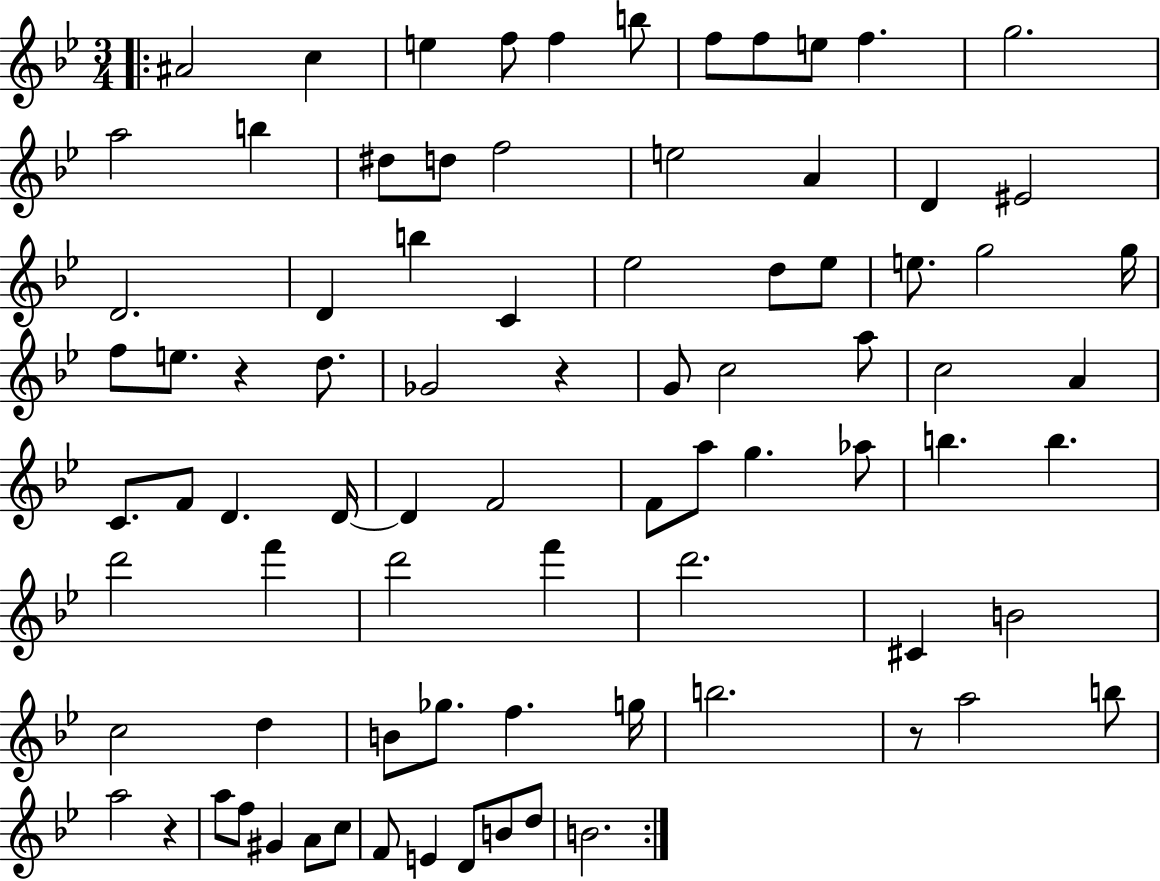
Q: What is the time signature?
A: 3/4